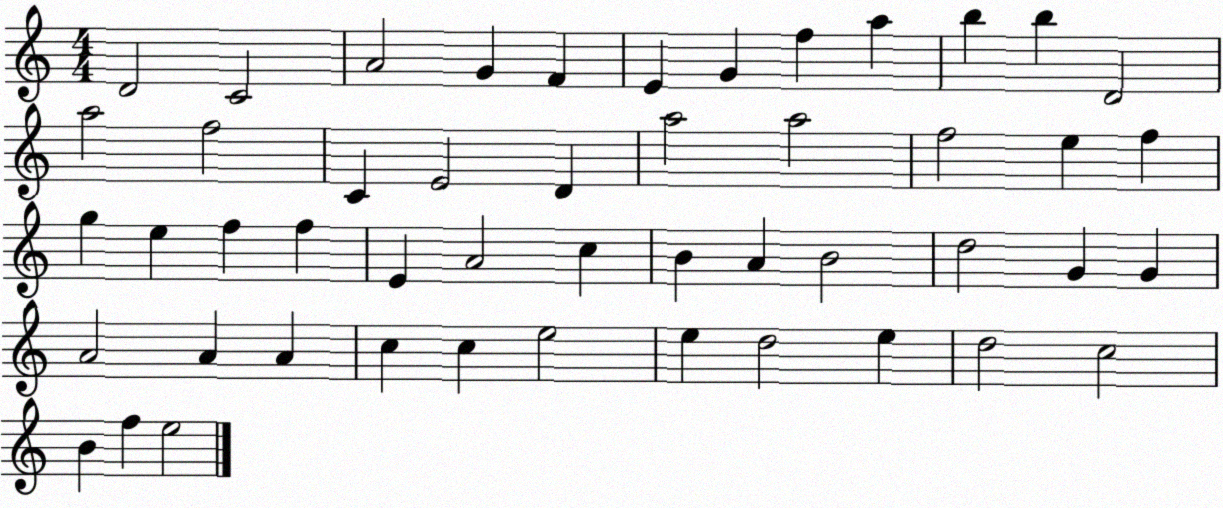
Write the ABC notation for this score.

X:1
T:
M:4/4
L:1/8
K:C
D4 C4 | A4 G2 F2 | E2 G2 f2 a2 | b2 b2 D4 |
a4 f4 | C2 E4 D2 | a4 a4 | f4 e2 f2 |
g2 e2 f2 f2 | E2 A4 c2 | B2 A2 B4 | d4 G2 G2 |
A4 A2 A2 | c2 c2 e4 | e2 d4 e2 | d4 c4 |
B2 f2 e4 |]